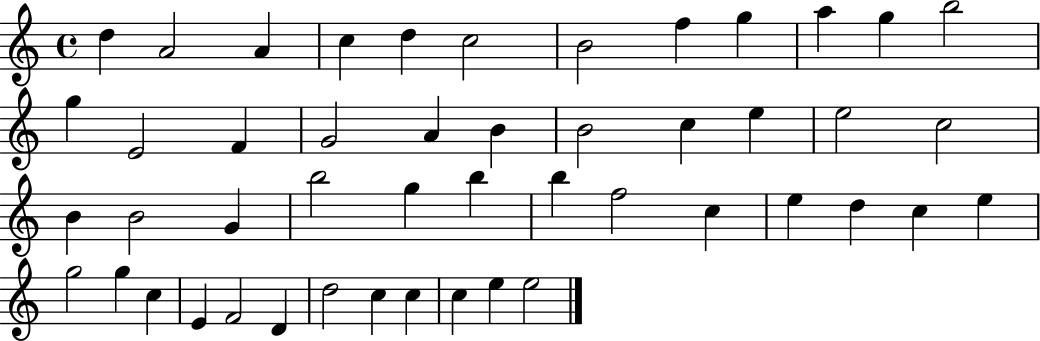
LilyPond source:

{
  \clef treble
  \time 4/4
  \defaultTimeSignature
  \key c \major
  d''4 a'2 a'4 | c''4 d''4 c''2 | b'2 f''4 g''4 | a''4 g''4 b''2 | \break g''4 e'2 f'4 | g'2 a'4 b'4 | b'2 c''4 e''4 | e''2 c''2 | \break b'4 b'2 g'4 | b''2 g''4 b''4 | b''4 f''2 c''4 | e''4 d''4 c''4 e''4 | \break g''2 g''4 c''4 | e'4 f'2 d'4 | d''2 c''4 c''4 | c''4 e''4 e''2 | \break \bar "|."
}